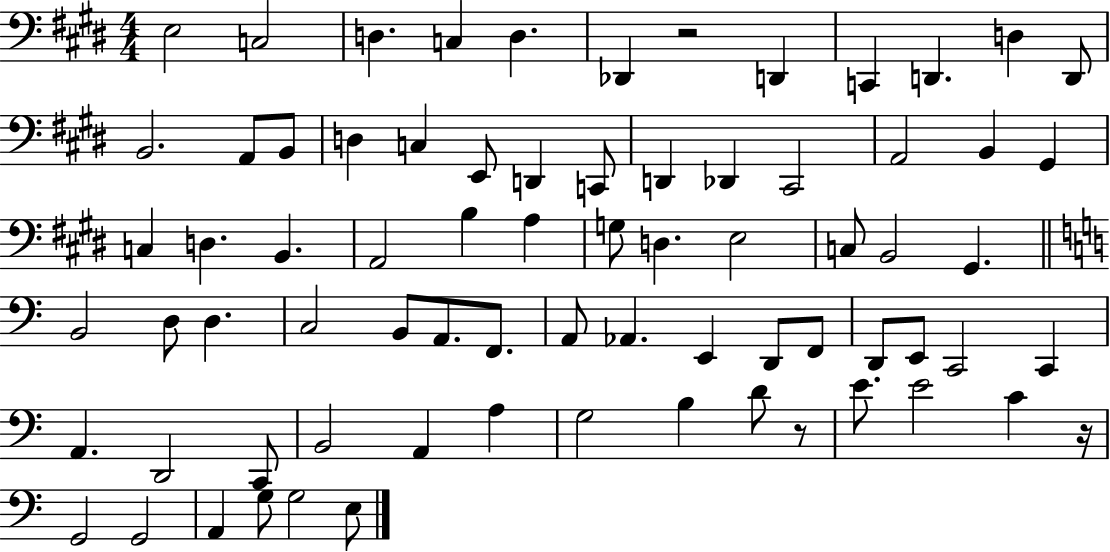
{
  \clef bass
  \numericTimeSignature
  \time 4/4
  \key e \major
  e2 c2 | d4. c4 d4. | des,4 r2 d,4 | c,4 d,4. d4 d,8 | \break b,2. a,8 b,8 | d4 c4 e,8 d,4 c,8 | d,4 des,4 cis,2 | a,2 b,4 gis,4 | \break c4 d4. b,4. | a,2 b4 a4 | g8 d4. e2 | c8 b,2 gis,4. | \break \bar "||" \break \key c \major b,2 d8 d4. | c2 b,8 a,8. f,8. | a,8 aes,4. e,4 d,8 f,8 | d,8 e,8 c,2 c,4 | \break a,4. d,2 c,8 | b,2 a,4 a4 | g2 b4 d'8 r8 | e'8. e'2 c'4 r16 | \break g,2 g,2 | a,4 g8 g2 e8 | \bar "|."
}